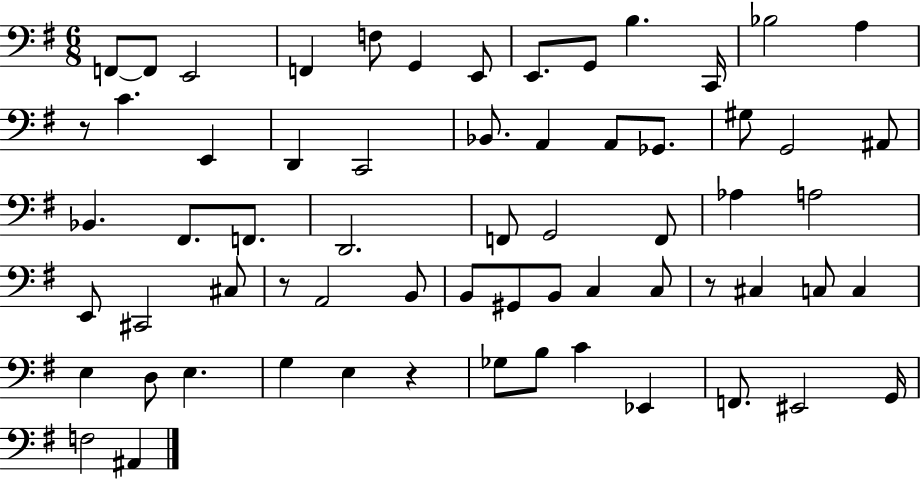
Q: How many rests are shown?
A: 4